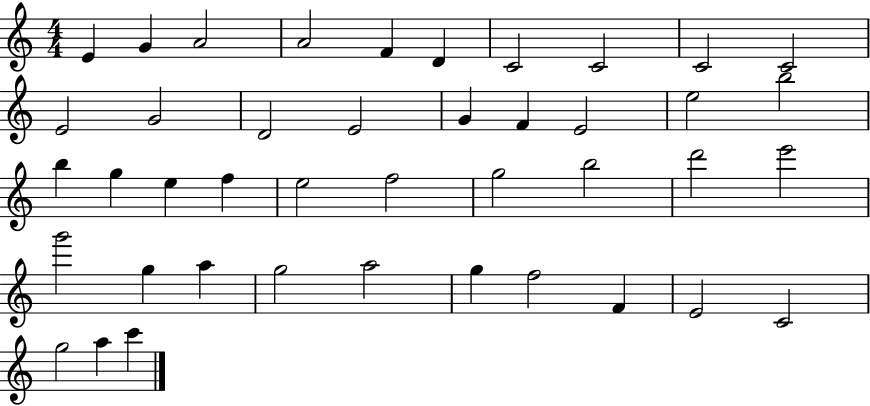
{
  \clef treble
  \numericTimeSignature
  \time 4/4
  \key c \major
  e'4 g'4 a'2 | a'2 f'4 d'4 | c'2 c'2 | c'2 c'2 | \break e'2 g'2 | d'2 e'2 | g'4 f'4 e'2 | e''2 b''2 | \break b''4 g''4 e''4 f''4 | e''2 f''2 | g''2 b''2 | d'''2 e'''2 | \break g'''2 g''4 a''4 | g''2 a''2 | g''4 f''2 f'4 | e'2 c'2 | \break g''2 a''4 c'''4 | \bar "|."
}